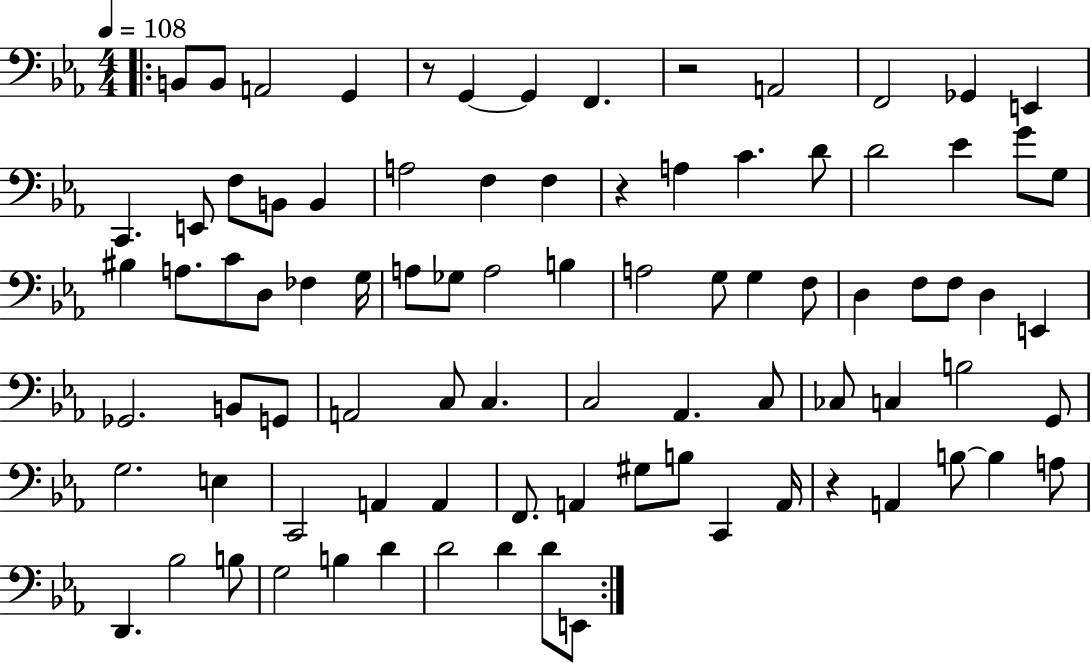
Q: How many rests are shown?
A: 4